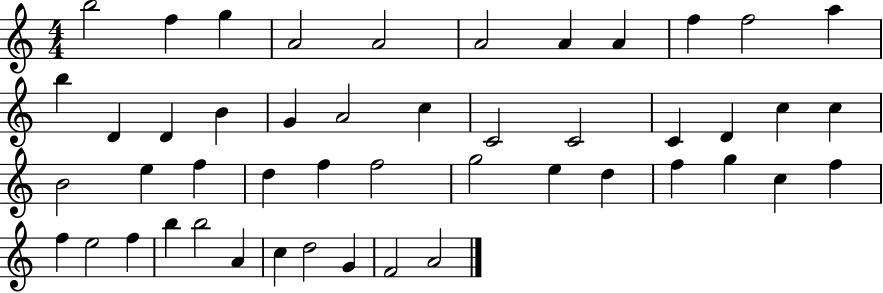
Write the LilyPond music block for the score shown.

{
  \clef treble
  \numericTimeSignature
  \time 4/4
  \key c \major
  b''2 f''4 g''4 | a'2 a'2 | a'2 a'4 a'4 | f''4 f''2 a''4 | \break b''4 d'4 d'4 b'4 | g'4 a'2 c''4 | c'2 c'2 | c'4 d'4 c''4 c''4 | \break b'2 e''4 f''4 | d''4 f''4 f''2 | g''2 e''4 d''4 | f''4 g''4 c''4 f''4 | \break f''4 e''2 f''4 | b''4 b''2 a'4 | c''4 d''2 g'4 | f'2 a'2 | \break \bar "|."
}